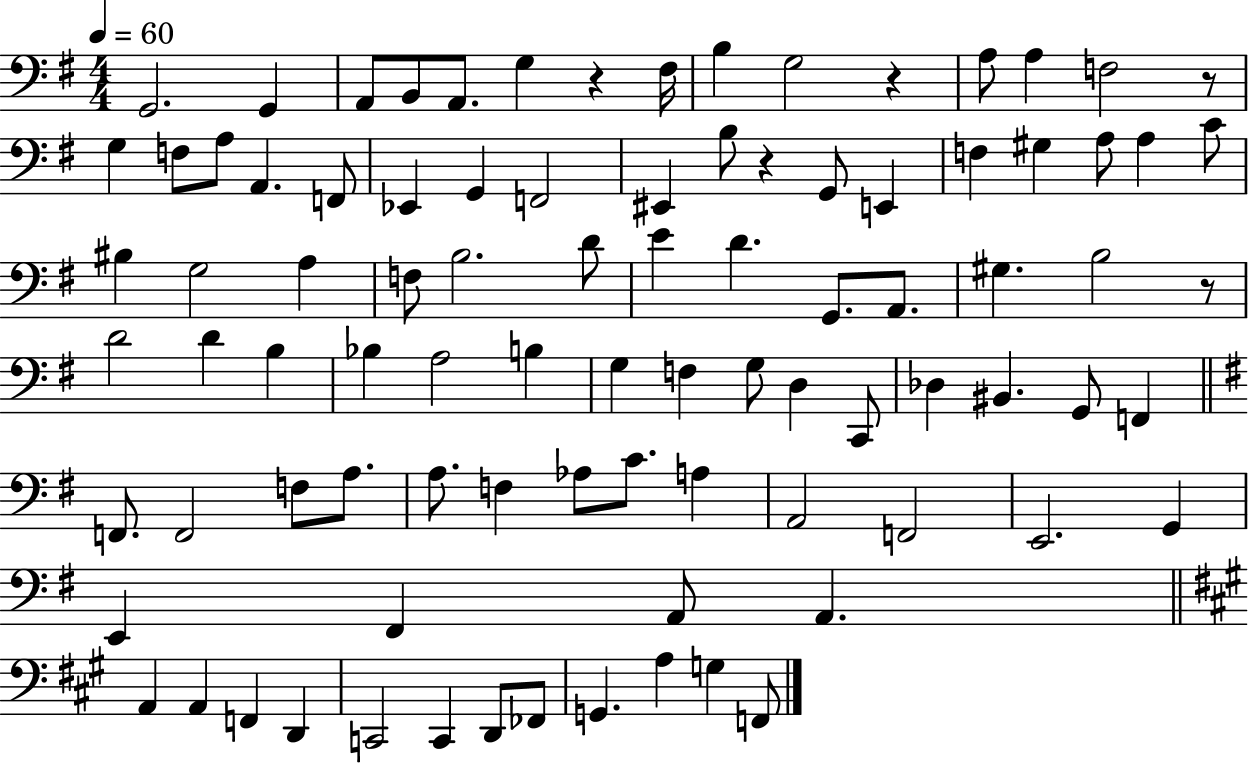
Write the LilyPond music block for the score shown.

{
  \clef bass
  \numericTimeSignature
  \time 4/4
  \key g \major
  \tempo 4 = 60
  g,2. g,4 | a,8 b,8 a,8. g4 r4 fis16 | b4 g2 r4 | a8 a4 f2 r8 | \break g4 f8 a8 a,4. f,8 | ees,4 g,4 f,2 | eis,4 b8 r4 g,8 e,4 | f4 gis4 a8 a4 c'8 | \break bis4 g2 a4 | f8 b2. d'8 | e'4 d'4. g,8. a,8. | gis4. b2 r8 | \break d'2 d'4 b4 | bes4 a2 b4 | g4 f4 g8 d4 c,8 | des4 bis,4. g,8 f,4 | \break \bar "||" \break \key e \minor f,8. f,2 f8 a8. | a8. f4 aes8 c'8. a4 | a,2 f,2 | e,2. g,4 | \break e,4 fis,4 a,8 a,4. | \bar "||" \break \key a \major a,4 a,4 f,4 d,4 | c,2 c,4 d,8 fes,8 | g,4. a4 g4 f,8 | \bar "|."
}